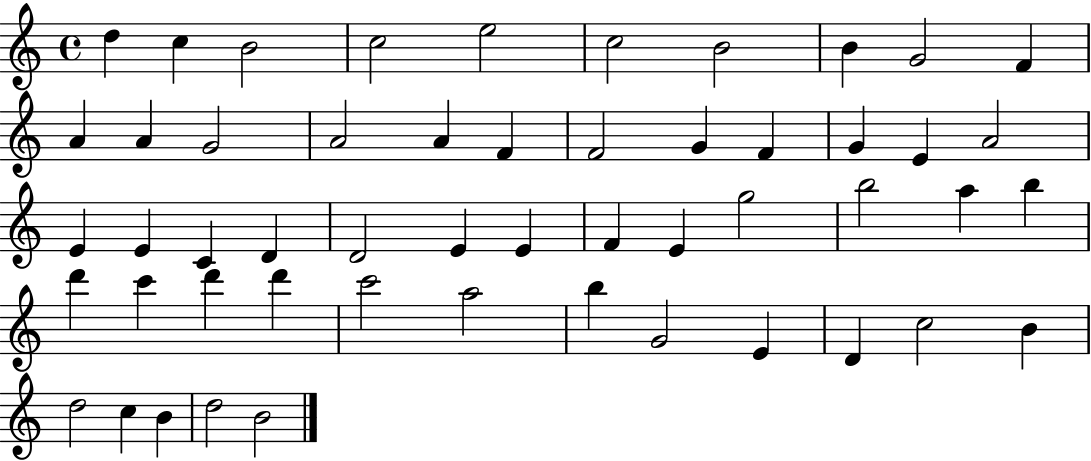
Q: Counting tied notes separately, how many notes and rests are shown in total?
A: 52